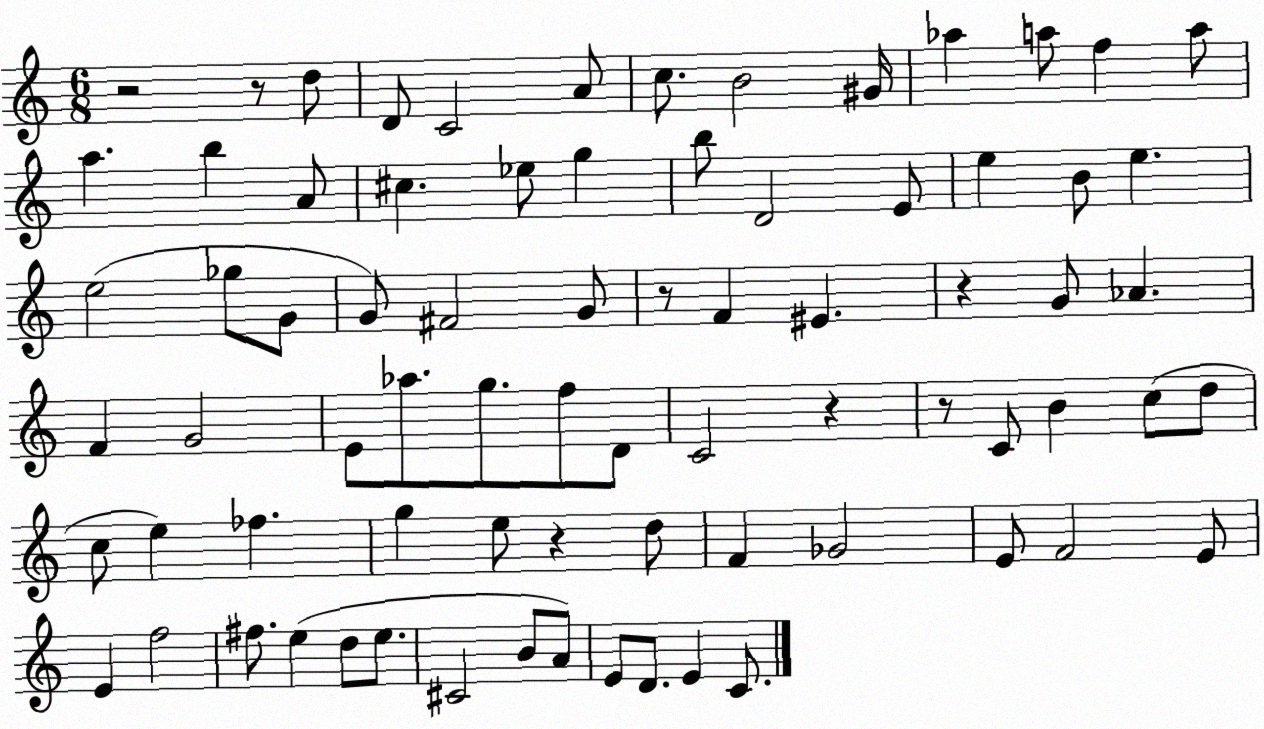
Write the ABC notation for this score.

X:1
T:
M:6/8
L:1/8
K:C
z4 z d | D C4 A | c3/2 B4 ^G/2 | _a2 =a f2 =a |
a3 b2 A | ^c3 _e g2 | b D4 E | e2 B e3 |
(e4 _g =G | G) ^F4 G | z F2 ^E3 | z2 G _A3 |
F2 G4 | E _a3/2 g3/2 f D | C4 z2 | z C B2 (c d |
c e2) _f3 | g2 e z2 d | F2 _G4 | E F4 E |
E2 f4 | ^f3/2 (e2 d e3/2 | ^C4 B A) | E D3/2 E2 C3/2 |]